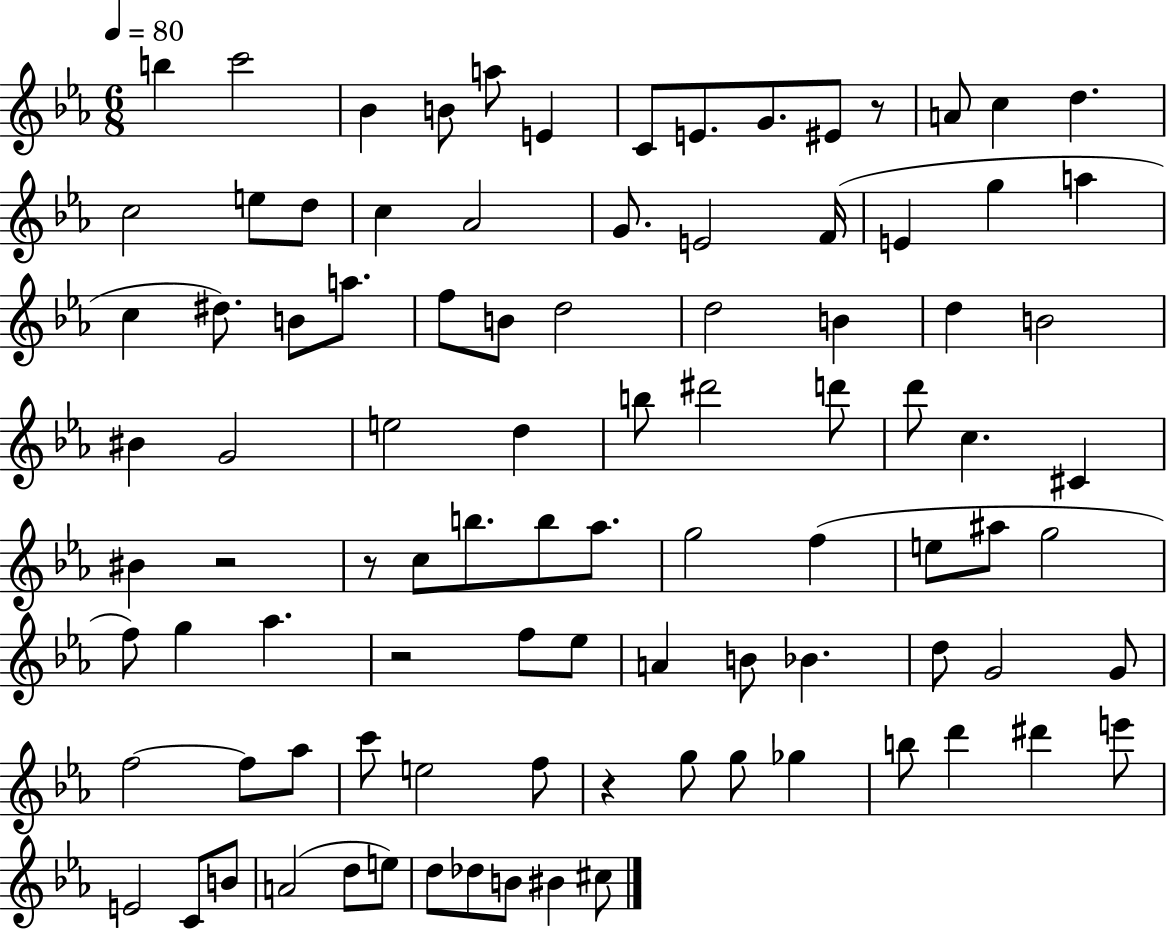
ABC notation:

X:1
T:
M:6/8
L:1/8
Q:1/4=80
K:Eb
=b2 c'4 | B2 =B =a =E2 | C =E3/2 G3/2 ^E z | =A c2 d3 |
c4 =e d | c2 A4 | G3/2 =E4 (F/2 | =E2 g2 =a2 |
c2 ^d3/2) =B =a3/2 | f =B d4 | d4 =B2 | d2 =B4 |
^B2 G4 | =e4 d2 | =b ^d'4 =d' | d' c3 ^C2 |
^B2 z4 | z c =b3/2 =b a3/2 | g4 (f2 | =e ^a g4 |
f) g2 a3 | z4 f e | =A2 =B _B3 | d G4 G |
f4- f a | c' =e4 f | z2 g g _g2 | =b d'2 ^d'2 =e' |
=E4 C =B | (=A4 d =e) | d _d =B ^B2 ^c |]